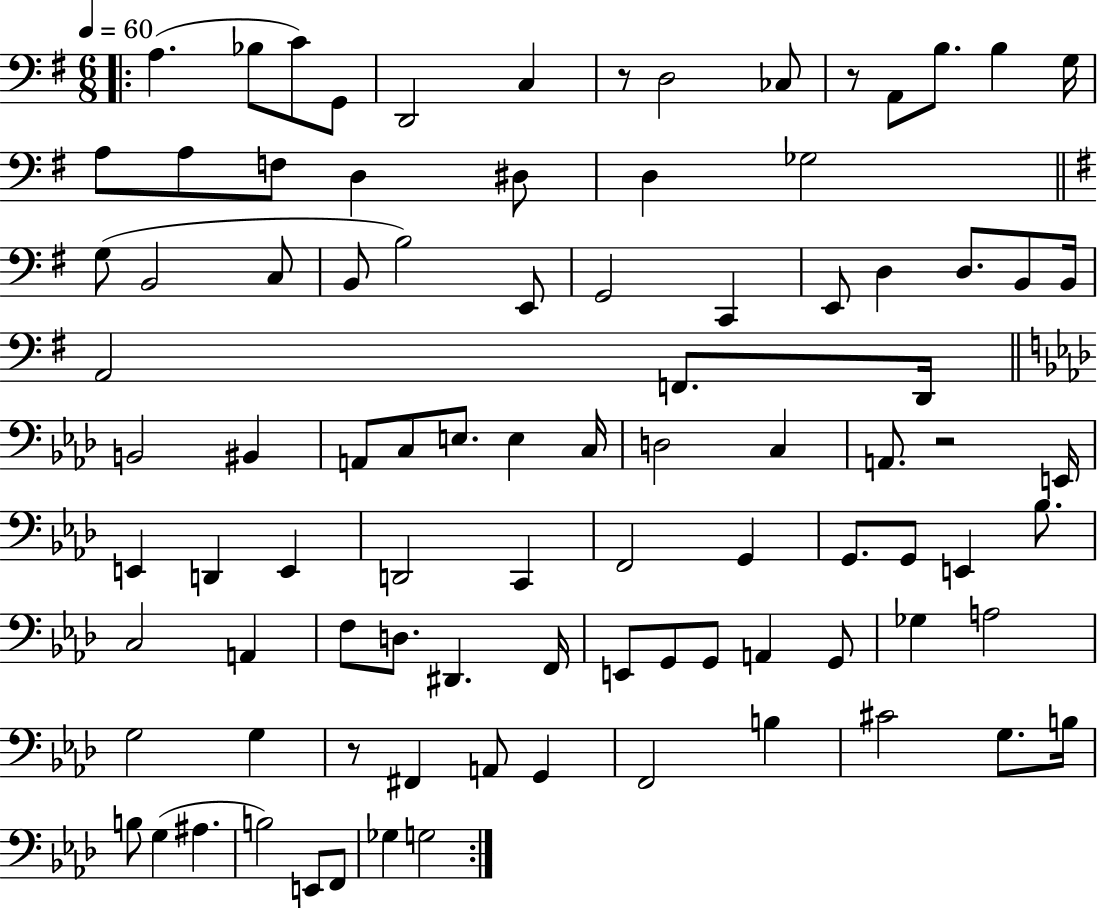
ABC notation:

X:1
T:
M:6/8
L:1/8
Q:1/4=60
K:G clef=bass
|: (A,3 _B, C) G,, | D,,4 C,2 | z D,4 _C, | z A,, B,3/2 B,2 G,/2 |
A, A, =F, D,2 ^D, | D,2 _G,4 ||
K:G clef=bass
(G, B,,4 C, | B,, B,4) E,, | G,,4 C,,2 | E,, D,2 D,3/2 B,, B,,/2 |
A,,4 =F,,3/2 D,,/2 ||
K:Ab clef=bass
=B,,4 ^B,,2 | =A,, C, =E,3/2 =E,2 C,/2 | =D,4 C,2 | =A,,3/2 z4 =E,,/2 |
=E,,2 =D,,2 =E,,2 | =D,,4 C,,2 | F,,4 G,,2 | G,,3/2 G,, =E,,2 B,3/2 |
C,4 =A,,2 | F, =D,3/2 ^D,,3 F,,/2 | =E,, G,, G,, =A,,2 G,, | _G,2 =A,4 |
G,4 G,2 | z ^F,,2 =A,, G,,2 | F,,4 =B,2 | ^C4 G,3/2 =B,/2 |
=B, (G,2 ^A,3 | =B,4) =E,, F,, | _G,2 =G,4 :|